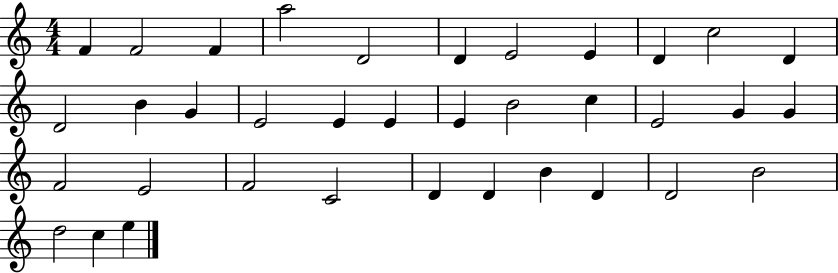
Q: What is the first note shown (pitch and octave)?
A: F4